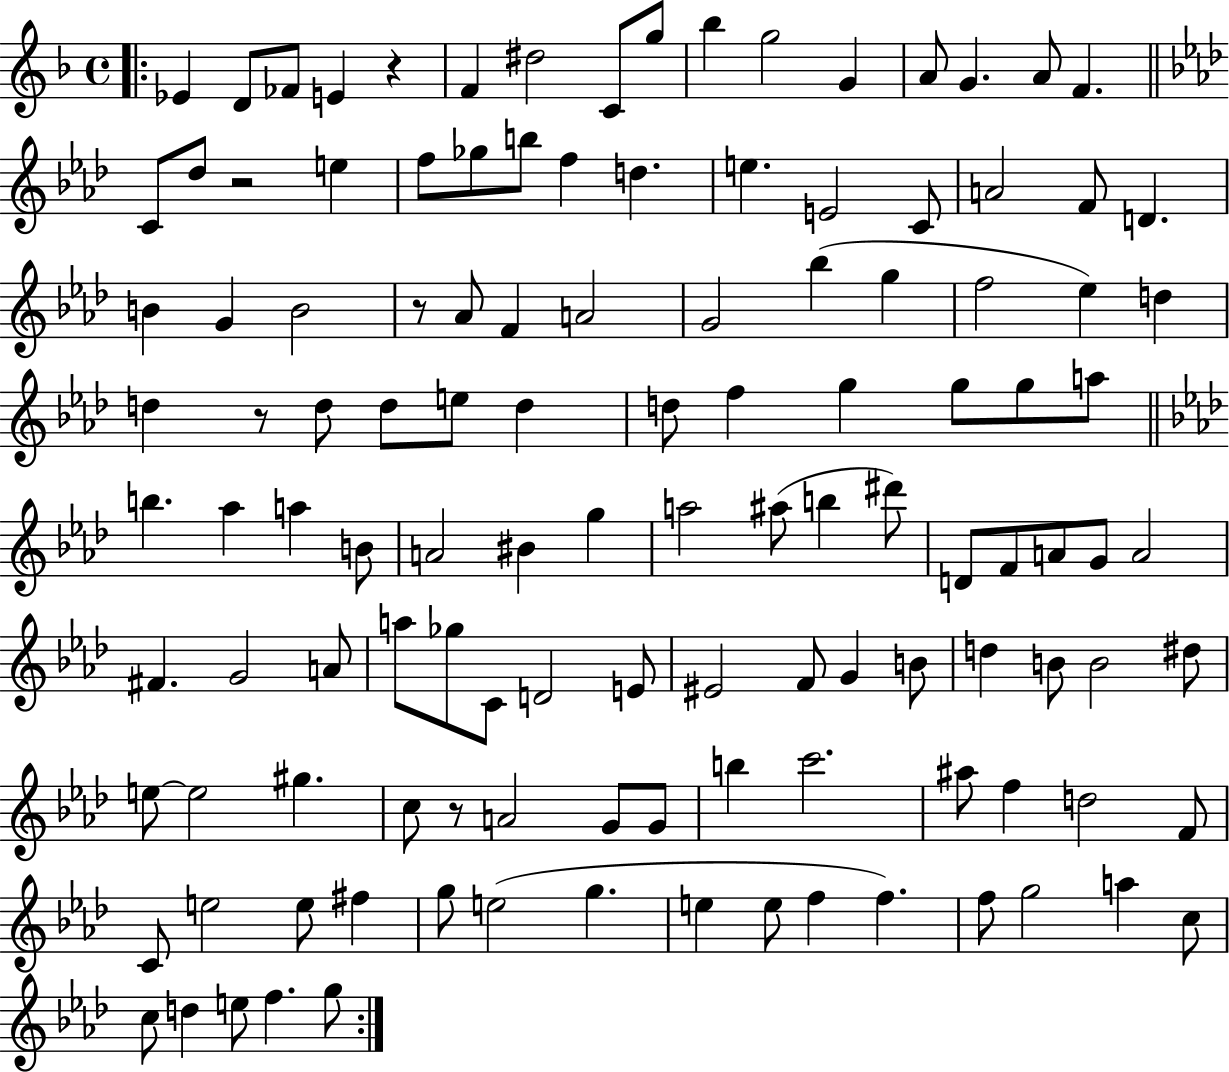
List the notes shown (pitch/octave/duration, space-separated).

Eb4/q D4/e Fb4/e E4/q R/q F4/q D#5/h C4/e G5/e Bb5/q G5/h G4/q A4/e G4/q. A4/e F4/q. C4/e Db5/e R/h E5/q F5/e Gb5/e B5/e F5/q D5/q. E5/q. E4/h C4/e A4/h F4/e D4/q. B4/q G4/q B4/h R/e Ab4/e F4/q A4/h G4/h Bb5/q G5/q F5/h Eb5/q D5/q D5/q R/e D5/e D5/e E5/e D5/q D5/e F5/q G5/q G5/e G5/e A5/e B5/q. Ab5/q A5/q B4/e A4/h B#4/q G5/q A5/h A#5/e B5/q D#6/e D4/e F4/e A4/e G4/e A4/h F#4/q. G4/h A4/e A5/e Gb5/e C4/e D4/h E4/e E#4/h F4/e G4/q B4/e D5/q B4/e B4/h D#5/e E5/e E5/h G#5/q. C5/e R/e A4/h G4/e G4/e B5/q C6/h. A#5/e F5/q D5/h F4/e C4/e E5/h E5/e F#5/q G5/e E5/h G5/q. E5/q E5/e F5/q F5/q. F5/e G5/h A5/q C5/e C5/e D5/q E5/e F5/q. G5/e